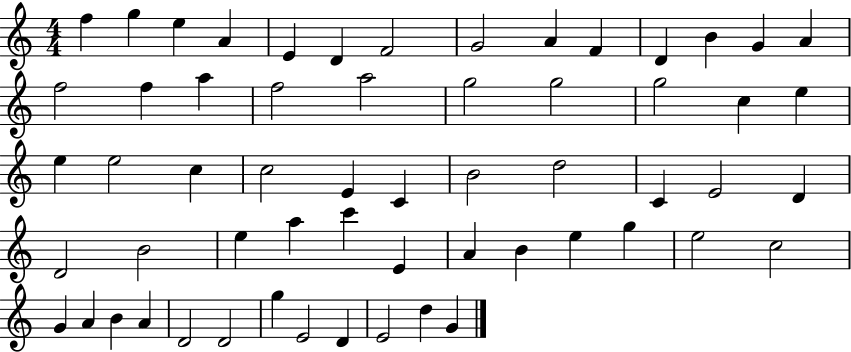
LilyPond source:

{
  \clef treble
  \numericTimeSignature
  \time 4/4
  \key c \major
  f''4 g''4 e''4 a'4 | e'4 d'4 f'2 | g'2 a'4 f'4 | d'4 b'4 g'4 a'4 | \break f''2 f''4 a''4 | f''2 a''2 | g''2 g''2 | g''2 c''4 e''4 | \break e''4 e''2 c''4 | c''2 e'4 c'4 | b'2 d''2 | c'4 e'2 d'4 | \break d'2 b'2 | e''4 a''4 c'''4 e'4 | a'4 b'4 e''4 g''4 | e''2 c''2 | \break g'4 a'4 b'4 a'4 | d'2 d'2 | g''4 e'2 d'4 | e'2 d''4 g'4 | \break \bar "|."
}